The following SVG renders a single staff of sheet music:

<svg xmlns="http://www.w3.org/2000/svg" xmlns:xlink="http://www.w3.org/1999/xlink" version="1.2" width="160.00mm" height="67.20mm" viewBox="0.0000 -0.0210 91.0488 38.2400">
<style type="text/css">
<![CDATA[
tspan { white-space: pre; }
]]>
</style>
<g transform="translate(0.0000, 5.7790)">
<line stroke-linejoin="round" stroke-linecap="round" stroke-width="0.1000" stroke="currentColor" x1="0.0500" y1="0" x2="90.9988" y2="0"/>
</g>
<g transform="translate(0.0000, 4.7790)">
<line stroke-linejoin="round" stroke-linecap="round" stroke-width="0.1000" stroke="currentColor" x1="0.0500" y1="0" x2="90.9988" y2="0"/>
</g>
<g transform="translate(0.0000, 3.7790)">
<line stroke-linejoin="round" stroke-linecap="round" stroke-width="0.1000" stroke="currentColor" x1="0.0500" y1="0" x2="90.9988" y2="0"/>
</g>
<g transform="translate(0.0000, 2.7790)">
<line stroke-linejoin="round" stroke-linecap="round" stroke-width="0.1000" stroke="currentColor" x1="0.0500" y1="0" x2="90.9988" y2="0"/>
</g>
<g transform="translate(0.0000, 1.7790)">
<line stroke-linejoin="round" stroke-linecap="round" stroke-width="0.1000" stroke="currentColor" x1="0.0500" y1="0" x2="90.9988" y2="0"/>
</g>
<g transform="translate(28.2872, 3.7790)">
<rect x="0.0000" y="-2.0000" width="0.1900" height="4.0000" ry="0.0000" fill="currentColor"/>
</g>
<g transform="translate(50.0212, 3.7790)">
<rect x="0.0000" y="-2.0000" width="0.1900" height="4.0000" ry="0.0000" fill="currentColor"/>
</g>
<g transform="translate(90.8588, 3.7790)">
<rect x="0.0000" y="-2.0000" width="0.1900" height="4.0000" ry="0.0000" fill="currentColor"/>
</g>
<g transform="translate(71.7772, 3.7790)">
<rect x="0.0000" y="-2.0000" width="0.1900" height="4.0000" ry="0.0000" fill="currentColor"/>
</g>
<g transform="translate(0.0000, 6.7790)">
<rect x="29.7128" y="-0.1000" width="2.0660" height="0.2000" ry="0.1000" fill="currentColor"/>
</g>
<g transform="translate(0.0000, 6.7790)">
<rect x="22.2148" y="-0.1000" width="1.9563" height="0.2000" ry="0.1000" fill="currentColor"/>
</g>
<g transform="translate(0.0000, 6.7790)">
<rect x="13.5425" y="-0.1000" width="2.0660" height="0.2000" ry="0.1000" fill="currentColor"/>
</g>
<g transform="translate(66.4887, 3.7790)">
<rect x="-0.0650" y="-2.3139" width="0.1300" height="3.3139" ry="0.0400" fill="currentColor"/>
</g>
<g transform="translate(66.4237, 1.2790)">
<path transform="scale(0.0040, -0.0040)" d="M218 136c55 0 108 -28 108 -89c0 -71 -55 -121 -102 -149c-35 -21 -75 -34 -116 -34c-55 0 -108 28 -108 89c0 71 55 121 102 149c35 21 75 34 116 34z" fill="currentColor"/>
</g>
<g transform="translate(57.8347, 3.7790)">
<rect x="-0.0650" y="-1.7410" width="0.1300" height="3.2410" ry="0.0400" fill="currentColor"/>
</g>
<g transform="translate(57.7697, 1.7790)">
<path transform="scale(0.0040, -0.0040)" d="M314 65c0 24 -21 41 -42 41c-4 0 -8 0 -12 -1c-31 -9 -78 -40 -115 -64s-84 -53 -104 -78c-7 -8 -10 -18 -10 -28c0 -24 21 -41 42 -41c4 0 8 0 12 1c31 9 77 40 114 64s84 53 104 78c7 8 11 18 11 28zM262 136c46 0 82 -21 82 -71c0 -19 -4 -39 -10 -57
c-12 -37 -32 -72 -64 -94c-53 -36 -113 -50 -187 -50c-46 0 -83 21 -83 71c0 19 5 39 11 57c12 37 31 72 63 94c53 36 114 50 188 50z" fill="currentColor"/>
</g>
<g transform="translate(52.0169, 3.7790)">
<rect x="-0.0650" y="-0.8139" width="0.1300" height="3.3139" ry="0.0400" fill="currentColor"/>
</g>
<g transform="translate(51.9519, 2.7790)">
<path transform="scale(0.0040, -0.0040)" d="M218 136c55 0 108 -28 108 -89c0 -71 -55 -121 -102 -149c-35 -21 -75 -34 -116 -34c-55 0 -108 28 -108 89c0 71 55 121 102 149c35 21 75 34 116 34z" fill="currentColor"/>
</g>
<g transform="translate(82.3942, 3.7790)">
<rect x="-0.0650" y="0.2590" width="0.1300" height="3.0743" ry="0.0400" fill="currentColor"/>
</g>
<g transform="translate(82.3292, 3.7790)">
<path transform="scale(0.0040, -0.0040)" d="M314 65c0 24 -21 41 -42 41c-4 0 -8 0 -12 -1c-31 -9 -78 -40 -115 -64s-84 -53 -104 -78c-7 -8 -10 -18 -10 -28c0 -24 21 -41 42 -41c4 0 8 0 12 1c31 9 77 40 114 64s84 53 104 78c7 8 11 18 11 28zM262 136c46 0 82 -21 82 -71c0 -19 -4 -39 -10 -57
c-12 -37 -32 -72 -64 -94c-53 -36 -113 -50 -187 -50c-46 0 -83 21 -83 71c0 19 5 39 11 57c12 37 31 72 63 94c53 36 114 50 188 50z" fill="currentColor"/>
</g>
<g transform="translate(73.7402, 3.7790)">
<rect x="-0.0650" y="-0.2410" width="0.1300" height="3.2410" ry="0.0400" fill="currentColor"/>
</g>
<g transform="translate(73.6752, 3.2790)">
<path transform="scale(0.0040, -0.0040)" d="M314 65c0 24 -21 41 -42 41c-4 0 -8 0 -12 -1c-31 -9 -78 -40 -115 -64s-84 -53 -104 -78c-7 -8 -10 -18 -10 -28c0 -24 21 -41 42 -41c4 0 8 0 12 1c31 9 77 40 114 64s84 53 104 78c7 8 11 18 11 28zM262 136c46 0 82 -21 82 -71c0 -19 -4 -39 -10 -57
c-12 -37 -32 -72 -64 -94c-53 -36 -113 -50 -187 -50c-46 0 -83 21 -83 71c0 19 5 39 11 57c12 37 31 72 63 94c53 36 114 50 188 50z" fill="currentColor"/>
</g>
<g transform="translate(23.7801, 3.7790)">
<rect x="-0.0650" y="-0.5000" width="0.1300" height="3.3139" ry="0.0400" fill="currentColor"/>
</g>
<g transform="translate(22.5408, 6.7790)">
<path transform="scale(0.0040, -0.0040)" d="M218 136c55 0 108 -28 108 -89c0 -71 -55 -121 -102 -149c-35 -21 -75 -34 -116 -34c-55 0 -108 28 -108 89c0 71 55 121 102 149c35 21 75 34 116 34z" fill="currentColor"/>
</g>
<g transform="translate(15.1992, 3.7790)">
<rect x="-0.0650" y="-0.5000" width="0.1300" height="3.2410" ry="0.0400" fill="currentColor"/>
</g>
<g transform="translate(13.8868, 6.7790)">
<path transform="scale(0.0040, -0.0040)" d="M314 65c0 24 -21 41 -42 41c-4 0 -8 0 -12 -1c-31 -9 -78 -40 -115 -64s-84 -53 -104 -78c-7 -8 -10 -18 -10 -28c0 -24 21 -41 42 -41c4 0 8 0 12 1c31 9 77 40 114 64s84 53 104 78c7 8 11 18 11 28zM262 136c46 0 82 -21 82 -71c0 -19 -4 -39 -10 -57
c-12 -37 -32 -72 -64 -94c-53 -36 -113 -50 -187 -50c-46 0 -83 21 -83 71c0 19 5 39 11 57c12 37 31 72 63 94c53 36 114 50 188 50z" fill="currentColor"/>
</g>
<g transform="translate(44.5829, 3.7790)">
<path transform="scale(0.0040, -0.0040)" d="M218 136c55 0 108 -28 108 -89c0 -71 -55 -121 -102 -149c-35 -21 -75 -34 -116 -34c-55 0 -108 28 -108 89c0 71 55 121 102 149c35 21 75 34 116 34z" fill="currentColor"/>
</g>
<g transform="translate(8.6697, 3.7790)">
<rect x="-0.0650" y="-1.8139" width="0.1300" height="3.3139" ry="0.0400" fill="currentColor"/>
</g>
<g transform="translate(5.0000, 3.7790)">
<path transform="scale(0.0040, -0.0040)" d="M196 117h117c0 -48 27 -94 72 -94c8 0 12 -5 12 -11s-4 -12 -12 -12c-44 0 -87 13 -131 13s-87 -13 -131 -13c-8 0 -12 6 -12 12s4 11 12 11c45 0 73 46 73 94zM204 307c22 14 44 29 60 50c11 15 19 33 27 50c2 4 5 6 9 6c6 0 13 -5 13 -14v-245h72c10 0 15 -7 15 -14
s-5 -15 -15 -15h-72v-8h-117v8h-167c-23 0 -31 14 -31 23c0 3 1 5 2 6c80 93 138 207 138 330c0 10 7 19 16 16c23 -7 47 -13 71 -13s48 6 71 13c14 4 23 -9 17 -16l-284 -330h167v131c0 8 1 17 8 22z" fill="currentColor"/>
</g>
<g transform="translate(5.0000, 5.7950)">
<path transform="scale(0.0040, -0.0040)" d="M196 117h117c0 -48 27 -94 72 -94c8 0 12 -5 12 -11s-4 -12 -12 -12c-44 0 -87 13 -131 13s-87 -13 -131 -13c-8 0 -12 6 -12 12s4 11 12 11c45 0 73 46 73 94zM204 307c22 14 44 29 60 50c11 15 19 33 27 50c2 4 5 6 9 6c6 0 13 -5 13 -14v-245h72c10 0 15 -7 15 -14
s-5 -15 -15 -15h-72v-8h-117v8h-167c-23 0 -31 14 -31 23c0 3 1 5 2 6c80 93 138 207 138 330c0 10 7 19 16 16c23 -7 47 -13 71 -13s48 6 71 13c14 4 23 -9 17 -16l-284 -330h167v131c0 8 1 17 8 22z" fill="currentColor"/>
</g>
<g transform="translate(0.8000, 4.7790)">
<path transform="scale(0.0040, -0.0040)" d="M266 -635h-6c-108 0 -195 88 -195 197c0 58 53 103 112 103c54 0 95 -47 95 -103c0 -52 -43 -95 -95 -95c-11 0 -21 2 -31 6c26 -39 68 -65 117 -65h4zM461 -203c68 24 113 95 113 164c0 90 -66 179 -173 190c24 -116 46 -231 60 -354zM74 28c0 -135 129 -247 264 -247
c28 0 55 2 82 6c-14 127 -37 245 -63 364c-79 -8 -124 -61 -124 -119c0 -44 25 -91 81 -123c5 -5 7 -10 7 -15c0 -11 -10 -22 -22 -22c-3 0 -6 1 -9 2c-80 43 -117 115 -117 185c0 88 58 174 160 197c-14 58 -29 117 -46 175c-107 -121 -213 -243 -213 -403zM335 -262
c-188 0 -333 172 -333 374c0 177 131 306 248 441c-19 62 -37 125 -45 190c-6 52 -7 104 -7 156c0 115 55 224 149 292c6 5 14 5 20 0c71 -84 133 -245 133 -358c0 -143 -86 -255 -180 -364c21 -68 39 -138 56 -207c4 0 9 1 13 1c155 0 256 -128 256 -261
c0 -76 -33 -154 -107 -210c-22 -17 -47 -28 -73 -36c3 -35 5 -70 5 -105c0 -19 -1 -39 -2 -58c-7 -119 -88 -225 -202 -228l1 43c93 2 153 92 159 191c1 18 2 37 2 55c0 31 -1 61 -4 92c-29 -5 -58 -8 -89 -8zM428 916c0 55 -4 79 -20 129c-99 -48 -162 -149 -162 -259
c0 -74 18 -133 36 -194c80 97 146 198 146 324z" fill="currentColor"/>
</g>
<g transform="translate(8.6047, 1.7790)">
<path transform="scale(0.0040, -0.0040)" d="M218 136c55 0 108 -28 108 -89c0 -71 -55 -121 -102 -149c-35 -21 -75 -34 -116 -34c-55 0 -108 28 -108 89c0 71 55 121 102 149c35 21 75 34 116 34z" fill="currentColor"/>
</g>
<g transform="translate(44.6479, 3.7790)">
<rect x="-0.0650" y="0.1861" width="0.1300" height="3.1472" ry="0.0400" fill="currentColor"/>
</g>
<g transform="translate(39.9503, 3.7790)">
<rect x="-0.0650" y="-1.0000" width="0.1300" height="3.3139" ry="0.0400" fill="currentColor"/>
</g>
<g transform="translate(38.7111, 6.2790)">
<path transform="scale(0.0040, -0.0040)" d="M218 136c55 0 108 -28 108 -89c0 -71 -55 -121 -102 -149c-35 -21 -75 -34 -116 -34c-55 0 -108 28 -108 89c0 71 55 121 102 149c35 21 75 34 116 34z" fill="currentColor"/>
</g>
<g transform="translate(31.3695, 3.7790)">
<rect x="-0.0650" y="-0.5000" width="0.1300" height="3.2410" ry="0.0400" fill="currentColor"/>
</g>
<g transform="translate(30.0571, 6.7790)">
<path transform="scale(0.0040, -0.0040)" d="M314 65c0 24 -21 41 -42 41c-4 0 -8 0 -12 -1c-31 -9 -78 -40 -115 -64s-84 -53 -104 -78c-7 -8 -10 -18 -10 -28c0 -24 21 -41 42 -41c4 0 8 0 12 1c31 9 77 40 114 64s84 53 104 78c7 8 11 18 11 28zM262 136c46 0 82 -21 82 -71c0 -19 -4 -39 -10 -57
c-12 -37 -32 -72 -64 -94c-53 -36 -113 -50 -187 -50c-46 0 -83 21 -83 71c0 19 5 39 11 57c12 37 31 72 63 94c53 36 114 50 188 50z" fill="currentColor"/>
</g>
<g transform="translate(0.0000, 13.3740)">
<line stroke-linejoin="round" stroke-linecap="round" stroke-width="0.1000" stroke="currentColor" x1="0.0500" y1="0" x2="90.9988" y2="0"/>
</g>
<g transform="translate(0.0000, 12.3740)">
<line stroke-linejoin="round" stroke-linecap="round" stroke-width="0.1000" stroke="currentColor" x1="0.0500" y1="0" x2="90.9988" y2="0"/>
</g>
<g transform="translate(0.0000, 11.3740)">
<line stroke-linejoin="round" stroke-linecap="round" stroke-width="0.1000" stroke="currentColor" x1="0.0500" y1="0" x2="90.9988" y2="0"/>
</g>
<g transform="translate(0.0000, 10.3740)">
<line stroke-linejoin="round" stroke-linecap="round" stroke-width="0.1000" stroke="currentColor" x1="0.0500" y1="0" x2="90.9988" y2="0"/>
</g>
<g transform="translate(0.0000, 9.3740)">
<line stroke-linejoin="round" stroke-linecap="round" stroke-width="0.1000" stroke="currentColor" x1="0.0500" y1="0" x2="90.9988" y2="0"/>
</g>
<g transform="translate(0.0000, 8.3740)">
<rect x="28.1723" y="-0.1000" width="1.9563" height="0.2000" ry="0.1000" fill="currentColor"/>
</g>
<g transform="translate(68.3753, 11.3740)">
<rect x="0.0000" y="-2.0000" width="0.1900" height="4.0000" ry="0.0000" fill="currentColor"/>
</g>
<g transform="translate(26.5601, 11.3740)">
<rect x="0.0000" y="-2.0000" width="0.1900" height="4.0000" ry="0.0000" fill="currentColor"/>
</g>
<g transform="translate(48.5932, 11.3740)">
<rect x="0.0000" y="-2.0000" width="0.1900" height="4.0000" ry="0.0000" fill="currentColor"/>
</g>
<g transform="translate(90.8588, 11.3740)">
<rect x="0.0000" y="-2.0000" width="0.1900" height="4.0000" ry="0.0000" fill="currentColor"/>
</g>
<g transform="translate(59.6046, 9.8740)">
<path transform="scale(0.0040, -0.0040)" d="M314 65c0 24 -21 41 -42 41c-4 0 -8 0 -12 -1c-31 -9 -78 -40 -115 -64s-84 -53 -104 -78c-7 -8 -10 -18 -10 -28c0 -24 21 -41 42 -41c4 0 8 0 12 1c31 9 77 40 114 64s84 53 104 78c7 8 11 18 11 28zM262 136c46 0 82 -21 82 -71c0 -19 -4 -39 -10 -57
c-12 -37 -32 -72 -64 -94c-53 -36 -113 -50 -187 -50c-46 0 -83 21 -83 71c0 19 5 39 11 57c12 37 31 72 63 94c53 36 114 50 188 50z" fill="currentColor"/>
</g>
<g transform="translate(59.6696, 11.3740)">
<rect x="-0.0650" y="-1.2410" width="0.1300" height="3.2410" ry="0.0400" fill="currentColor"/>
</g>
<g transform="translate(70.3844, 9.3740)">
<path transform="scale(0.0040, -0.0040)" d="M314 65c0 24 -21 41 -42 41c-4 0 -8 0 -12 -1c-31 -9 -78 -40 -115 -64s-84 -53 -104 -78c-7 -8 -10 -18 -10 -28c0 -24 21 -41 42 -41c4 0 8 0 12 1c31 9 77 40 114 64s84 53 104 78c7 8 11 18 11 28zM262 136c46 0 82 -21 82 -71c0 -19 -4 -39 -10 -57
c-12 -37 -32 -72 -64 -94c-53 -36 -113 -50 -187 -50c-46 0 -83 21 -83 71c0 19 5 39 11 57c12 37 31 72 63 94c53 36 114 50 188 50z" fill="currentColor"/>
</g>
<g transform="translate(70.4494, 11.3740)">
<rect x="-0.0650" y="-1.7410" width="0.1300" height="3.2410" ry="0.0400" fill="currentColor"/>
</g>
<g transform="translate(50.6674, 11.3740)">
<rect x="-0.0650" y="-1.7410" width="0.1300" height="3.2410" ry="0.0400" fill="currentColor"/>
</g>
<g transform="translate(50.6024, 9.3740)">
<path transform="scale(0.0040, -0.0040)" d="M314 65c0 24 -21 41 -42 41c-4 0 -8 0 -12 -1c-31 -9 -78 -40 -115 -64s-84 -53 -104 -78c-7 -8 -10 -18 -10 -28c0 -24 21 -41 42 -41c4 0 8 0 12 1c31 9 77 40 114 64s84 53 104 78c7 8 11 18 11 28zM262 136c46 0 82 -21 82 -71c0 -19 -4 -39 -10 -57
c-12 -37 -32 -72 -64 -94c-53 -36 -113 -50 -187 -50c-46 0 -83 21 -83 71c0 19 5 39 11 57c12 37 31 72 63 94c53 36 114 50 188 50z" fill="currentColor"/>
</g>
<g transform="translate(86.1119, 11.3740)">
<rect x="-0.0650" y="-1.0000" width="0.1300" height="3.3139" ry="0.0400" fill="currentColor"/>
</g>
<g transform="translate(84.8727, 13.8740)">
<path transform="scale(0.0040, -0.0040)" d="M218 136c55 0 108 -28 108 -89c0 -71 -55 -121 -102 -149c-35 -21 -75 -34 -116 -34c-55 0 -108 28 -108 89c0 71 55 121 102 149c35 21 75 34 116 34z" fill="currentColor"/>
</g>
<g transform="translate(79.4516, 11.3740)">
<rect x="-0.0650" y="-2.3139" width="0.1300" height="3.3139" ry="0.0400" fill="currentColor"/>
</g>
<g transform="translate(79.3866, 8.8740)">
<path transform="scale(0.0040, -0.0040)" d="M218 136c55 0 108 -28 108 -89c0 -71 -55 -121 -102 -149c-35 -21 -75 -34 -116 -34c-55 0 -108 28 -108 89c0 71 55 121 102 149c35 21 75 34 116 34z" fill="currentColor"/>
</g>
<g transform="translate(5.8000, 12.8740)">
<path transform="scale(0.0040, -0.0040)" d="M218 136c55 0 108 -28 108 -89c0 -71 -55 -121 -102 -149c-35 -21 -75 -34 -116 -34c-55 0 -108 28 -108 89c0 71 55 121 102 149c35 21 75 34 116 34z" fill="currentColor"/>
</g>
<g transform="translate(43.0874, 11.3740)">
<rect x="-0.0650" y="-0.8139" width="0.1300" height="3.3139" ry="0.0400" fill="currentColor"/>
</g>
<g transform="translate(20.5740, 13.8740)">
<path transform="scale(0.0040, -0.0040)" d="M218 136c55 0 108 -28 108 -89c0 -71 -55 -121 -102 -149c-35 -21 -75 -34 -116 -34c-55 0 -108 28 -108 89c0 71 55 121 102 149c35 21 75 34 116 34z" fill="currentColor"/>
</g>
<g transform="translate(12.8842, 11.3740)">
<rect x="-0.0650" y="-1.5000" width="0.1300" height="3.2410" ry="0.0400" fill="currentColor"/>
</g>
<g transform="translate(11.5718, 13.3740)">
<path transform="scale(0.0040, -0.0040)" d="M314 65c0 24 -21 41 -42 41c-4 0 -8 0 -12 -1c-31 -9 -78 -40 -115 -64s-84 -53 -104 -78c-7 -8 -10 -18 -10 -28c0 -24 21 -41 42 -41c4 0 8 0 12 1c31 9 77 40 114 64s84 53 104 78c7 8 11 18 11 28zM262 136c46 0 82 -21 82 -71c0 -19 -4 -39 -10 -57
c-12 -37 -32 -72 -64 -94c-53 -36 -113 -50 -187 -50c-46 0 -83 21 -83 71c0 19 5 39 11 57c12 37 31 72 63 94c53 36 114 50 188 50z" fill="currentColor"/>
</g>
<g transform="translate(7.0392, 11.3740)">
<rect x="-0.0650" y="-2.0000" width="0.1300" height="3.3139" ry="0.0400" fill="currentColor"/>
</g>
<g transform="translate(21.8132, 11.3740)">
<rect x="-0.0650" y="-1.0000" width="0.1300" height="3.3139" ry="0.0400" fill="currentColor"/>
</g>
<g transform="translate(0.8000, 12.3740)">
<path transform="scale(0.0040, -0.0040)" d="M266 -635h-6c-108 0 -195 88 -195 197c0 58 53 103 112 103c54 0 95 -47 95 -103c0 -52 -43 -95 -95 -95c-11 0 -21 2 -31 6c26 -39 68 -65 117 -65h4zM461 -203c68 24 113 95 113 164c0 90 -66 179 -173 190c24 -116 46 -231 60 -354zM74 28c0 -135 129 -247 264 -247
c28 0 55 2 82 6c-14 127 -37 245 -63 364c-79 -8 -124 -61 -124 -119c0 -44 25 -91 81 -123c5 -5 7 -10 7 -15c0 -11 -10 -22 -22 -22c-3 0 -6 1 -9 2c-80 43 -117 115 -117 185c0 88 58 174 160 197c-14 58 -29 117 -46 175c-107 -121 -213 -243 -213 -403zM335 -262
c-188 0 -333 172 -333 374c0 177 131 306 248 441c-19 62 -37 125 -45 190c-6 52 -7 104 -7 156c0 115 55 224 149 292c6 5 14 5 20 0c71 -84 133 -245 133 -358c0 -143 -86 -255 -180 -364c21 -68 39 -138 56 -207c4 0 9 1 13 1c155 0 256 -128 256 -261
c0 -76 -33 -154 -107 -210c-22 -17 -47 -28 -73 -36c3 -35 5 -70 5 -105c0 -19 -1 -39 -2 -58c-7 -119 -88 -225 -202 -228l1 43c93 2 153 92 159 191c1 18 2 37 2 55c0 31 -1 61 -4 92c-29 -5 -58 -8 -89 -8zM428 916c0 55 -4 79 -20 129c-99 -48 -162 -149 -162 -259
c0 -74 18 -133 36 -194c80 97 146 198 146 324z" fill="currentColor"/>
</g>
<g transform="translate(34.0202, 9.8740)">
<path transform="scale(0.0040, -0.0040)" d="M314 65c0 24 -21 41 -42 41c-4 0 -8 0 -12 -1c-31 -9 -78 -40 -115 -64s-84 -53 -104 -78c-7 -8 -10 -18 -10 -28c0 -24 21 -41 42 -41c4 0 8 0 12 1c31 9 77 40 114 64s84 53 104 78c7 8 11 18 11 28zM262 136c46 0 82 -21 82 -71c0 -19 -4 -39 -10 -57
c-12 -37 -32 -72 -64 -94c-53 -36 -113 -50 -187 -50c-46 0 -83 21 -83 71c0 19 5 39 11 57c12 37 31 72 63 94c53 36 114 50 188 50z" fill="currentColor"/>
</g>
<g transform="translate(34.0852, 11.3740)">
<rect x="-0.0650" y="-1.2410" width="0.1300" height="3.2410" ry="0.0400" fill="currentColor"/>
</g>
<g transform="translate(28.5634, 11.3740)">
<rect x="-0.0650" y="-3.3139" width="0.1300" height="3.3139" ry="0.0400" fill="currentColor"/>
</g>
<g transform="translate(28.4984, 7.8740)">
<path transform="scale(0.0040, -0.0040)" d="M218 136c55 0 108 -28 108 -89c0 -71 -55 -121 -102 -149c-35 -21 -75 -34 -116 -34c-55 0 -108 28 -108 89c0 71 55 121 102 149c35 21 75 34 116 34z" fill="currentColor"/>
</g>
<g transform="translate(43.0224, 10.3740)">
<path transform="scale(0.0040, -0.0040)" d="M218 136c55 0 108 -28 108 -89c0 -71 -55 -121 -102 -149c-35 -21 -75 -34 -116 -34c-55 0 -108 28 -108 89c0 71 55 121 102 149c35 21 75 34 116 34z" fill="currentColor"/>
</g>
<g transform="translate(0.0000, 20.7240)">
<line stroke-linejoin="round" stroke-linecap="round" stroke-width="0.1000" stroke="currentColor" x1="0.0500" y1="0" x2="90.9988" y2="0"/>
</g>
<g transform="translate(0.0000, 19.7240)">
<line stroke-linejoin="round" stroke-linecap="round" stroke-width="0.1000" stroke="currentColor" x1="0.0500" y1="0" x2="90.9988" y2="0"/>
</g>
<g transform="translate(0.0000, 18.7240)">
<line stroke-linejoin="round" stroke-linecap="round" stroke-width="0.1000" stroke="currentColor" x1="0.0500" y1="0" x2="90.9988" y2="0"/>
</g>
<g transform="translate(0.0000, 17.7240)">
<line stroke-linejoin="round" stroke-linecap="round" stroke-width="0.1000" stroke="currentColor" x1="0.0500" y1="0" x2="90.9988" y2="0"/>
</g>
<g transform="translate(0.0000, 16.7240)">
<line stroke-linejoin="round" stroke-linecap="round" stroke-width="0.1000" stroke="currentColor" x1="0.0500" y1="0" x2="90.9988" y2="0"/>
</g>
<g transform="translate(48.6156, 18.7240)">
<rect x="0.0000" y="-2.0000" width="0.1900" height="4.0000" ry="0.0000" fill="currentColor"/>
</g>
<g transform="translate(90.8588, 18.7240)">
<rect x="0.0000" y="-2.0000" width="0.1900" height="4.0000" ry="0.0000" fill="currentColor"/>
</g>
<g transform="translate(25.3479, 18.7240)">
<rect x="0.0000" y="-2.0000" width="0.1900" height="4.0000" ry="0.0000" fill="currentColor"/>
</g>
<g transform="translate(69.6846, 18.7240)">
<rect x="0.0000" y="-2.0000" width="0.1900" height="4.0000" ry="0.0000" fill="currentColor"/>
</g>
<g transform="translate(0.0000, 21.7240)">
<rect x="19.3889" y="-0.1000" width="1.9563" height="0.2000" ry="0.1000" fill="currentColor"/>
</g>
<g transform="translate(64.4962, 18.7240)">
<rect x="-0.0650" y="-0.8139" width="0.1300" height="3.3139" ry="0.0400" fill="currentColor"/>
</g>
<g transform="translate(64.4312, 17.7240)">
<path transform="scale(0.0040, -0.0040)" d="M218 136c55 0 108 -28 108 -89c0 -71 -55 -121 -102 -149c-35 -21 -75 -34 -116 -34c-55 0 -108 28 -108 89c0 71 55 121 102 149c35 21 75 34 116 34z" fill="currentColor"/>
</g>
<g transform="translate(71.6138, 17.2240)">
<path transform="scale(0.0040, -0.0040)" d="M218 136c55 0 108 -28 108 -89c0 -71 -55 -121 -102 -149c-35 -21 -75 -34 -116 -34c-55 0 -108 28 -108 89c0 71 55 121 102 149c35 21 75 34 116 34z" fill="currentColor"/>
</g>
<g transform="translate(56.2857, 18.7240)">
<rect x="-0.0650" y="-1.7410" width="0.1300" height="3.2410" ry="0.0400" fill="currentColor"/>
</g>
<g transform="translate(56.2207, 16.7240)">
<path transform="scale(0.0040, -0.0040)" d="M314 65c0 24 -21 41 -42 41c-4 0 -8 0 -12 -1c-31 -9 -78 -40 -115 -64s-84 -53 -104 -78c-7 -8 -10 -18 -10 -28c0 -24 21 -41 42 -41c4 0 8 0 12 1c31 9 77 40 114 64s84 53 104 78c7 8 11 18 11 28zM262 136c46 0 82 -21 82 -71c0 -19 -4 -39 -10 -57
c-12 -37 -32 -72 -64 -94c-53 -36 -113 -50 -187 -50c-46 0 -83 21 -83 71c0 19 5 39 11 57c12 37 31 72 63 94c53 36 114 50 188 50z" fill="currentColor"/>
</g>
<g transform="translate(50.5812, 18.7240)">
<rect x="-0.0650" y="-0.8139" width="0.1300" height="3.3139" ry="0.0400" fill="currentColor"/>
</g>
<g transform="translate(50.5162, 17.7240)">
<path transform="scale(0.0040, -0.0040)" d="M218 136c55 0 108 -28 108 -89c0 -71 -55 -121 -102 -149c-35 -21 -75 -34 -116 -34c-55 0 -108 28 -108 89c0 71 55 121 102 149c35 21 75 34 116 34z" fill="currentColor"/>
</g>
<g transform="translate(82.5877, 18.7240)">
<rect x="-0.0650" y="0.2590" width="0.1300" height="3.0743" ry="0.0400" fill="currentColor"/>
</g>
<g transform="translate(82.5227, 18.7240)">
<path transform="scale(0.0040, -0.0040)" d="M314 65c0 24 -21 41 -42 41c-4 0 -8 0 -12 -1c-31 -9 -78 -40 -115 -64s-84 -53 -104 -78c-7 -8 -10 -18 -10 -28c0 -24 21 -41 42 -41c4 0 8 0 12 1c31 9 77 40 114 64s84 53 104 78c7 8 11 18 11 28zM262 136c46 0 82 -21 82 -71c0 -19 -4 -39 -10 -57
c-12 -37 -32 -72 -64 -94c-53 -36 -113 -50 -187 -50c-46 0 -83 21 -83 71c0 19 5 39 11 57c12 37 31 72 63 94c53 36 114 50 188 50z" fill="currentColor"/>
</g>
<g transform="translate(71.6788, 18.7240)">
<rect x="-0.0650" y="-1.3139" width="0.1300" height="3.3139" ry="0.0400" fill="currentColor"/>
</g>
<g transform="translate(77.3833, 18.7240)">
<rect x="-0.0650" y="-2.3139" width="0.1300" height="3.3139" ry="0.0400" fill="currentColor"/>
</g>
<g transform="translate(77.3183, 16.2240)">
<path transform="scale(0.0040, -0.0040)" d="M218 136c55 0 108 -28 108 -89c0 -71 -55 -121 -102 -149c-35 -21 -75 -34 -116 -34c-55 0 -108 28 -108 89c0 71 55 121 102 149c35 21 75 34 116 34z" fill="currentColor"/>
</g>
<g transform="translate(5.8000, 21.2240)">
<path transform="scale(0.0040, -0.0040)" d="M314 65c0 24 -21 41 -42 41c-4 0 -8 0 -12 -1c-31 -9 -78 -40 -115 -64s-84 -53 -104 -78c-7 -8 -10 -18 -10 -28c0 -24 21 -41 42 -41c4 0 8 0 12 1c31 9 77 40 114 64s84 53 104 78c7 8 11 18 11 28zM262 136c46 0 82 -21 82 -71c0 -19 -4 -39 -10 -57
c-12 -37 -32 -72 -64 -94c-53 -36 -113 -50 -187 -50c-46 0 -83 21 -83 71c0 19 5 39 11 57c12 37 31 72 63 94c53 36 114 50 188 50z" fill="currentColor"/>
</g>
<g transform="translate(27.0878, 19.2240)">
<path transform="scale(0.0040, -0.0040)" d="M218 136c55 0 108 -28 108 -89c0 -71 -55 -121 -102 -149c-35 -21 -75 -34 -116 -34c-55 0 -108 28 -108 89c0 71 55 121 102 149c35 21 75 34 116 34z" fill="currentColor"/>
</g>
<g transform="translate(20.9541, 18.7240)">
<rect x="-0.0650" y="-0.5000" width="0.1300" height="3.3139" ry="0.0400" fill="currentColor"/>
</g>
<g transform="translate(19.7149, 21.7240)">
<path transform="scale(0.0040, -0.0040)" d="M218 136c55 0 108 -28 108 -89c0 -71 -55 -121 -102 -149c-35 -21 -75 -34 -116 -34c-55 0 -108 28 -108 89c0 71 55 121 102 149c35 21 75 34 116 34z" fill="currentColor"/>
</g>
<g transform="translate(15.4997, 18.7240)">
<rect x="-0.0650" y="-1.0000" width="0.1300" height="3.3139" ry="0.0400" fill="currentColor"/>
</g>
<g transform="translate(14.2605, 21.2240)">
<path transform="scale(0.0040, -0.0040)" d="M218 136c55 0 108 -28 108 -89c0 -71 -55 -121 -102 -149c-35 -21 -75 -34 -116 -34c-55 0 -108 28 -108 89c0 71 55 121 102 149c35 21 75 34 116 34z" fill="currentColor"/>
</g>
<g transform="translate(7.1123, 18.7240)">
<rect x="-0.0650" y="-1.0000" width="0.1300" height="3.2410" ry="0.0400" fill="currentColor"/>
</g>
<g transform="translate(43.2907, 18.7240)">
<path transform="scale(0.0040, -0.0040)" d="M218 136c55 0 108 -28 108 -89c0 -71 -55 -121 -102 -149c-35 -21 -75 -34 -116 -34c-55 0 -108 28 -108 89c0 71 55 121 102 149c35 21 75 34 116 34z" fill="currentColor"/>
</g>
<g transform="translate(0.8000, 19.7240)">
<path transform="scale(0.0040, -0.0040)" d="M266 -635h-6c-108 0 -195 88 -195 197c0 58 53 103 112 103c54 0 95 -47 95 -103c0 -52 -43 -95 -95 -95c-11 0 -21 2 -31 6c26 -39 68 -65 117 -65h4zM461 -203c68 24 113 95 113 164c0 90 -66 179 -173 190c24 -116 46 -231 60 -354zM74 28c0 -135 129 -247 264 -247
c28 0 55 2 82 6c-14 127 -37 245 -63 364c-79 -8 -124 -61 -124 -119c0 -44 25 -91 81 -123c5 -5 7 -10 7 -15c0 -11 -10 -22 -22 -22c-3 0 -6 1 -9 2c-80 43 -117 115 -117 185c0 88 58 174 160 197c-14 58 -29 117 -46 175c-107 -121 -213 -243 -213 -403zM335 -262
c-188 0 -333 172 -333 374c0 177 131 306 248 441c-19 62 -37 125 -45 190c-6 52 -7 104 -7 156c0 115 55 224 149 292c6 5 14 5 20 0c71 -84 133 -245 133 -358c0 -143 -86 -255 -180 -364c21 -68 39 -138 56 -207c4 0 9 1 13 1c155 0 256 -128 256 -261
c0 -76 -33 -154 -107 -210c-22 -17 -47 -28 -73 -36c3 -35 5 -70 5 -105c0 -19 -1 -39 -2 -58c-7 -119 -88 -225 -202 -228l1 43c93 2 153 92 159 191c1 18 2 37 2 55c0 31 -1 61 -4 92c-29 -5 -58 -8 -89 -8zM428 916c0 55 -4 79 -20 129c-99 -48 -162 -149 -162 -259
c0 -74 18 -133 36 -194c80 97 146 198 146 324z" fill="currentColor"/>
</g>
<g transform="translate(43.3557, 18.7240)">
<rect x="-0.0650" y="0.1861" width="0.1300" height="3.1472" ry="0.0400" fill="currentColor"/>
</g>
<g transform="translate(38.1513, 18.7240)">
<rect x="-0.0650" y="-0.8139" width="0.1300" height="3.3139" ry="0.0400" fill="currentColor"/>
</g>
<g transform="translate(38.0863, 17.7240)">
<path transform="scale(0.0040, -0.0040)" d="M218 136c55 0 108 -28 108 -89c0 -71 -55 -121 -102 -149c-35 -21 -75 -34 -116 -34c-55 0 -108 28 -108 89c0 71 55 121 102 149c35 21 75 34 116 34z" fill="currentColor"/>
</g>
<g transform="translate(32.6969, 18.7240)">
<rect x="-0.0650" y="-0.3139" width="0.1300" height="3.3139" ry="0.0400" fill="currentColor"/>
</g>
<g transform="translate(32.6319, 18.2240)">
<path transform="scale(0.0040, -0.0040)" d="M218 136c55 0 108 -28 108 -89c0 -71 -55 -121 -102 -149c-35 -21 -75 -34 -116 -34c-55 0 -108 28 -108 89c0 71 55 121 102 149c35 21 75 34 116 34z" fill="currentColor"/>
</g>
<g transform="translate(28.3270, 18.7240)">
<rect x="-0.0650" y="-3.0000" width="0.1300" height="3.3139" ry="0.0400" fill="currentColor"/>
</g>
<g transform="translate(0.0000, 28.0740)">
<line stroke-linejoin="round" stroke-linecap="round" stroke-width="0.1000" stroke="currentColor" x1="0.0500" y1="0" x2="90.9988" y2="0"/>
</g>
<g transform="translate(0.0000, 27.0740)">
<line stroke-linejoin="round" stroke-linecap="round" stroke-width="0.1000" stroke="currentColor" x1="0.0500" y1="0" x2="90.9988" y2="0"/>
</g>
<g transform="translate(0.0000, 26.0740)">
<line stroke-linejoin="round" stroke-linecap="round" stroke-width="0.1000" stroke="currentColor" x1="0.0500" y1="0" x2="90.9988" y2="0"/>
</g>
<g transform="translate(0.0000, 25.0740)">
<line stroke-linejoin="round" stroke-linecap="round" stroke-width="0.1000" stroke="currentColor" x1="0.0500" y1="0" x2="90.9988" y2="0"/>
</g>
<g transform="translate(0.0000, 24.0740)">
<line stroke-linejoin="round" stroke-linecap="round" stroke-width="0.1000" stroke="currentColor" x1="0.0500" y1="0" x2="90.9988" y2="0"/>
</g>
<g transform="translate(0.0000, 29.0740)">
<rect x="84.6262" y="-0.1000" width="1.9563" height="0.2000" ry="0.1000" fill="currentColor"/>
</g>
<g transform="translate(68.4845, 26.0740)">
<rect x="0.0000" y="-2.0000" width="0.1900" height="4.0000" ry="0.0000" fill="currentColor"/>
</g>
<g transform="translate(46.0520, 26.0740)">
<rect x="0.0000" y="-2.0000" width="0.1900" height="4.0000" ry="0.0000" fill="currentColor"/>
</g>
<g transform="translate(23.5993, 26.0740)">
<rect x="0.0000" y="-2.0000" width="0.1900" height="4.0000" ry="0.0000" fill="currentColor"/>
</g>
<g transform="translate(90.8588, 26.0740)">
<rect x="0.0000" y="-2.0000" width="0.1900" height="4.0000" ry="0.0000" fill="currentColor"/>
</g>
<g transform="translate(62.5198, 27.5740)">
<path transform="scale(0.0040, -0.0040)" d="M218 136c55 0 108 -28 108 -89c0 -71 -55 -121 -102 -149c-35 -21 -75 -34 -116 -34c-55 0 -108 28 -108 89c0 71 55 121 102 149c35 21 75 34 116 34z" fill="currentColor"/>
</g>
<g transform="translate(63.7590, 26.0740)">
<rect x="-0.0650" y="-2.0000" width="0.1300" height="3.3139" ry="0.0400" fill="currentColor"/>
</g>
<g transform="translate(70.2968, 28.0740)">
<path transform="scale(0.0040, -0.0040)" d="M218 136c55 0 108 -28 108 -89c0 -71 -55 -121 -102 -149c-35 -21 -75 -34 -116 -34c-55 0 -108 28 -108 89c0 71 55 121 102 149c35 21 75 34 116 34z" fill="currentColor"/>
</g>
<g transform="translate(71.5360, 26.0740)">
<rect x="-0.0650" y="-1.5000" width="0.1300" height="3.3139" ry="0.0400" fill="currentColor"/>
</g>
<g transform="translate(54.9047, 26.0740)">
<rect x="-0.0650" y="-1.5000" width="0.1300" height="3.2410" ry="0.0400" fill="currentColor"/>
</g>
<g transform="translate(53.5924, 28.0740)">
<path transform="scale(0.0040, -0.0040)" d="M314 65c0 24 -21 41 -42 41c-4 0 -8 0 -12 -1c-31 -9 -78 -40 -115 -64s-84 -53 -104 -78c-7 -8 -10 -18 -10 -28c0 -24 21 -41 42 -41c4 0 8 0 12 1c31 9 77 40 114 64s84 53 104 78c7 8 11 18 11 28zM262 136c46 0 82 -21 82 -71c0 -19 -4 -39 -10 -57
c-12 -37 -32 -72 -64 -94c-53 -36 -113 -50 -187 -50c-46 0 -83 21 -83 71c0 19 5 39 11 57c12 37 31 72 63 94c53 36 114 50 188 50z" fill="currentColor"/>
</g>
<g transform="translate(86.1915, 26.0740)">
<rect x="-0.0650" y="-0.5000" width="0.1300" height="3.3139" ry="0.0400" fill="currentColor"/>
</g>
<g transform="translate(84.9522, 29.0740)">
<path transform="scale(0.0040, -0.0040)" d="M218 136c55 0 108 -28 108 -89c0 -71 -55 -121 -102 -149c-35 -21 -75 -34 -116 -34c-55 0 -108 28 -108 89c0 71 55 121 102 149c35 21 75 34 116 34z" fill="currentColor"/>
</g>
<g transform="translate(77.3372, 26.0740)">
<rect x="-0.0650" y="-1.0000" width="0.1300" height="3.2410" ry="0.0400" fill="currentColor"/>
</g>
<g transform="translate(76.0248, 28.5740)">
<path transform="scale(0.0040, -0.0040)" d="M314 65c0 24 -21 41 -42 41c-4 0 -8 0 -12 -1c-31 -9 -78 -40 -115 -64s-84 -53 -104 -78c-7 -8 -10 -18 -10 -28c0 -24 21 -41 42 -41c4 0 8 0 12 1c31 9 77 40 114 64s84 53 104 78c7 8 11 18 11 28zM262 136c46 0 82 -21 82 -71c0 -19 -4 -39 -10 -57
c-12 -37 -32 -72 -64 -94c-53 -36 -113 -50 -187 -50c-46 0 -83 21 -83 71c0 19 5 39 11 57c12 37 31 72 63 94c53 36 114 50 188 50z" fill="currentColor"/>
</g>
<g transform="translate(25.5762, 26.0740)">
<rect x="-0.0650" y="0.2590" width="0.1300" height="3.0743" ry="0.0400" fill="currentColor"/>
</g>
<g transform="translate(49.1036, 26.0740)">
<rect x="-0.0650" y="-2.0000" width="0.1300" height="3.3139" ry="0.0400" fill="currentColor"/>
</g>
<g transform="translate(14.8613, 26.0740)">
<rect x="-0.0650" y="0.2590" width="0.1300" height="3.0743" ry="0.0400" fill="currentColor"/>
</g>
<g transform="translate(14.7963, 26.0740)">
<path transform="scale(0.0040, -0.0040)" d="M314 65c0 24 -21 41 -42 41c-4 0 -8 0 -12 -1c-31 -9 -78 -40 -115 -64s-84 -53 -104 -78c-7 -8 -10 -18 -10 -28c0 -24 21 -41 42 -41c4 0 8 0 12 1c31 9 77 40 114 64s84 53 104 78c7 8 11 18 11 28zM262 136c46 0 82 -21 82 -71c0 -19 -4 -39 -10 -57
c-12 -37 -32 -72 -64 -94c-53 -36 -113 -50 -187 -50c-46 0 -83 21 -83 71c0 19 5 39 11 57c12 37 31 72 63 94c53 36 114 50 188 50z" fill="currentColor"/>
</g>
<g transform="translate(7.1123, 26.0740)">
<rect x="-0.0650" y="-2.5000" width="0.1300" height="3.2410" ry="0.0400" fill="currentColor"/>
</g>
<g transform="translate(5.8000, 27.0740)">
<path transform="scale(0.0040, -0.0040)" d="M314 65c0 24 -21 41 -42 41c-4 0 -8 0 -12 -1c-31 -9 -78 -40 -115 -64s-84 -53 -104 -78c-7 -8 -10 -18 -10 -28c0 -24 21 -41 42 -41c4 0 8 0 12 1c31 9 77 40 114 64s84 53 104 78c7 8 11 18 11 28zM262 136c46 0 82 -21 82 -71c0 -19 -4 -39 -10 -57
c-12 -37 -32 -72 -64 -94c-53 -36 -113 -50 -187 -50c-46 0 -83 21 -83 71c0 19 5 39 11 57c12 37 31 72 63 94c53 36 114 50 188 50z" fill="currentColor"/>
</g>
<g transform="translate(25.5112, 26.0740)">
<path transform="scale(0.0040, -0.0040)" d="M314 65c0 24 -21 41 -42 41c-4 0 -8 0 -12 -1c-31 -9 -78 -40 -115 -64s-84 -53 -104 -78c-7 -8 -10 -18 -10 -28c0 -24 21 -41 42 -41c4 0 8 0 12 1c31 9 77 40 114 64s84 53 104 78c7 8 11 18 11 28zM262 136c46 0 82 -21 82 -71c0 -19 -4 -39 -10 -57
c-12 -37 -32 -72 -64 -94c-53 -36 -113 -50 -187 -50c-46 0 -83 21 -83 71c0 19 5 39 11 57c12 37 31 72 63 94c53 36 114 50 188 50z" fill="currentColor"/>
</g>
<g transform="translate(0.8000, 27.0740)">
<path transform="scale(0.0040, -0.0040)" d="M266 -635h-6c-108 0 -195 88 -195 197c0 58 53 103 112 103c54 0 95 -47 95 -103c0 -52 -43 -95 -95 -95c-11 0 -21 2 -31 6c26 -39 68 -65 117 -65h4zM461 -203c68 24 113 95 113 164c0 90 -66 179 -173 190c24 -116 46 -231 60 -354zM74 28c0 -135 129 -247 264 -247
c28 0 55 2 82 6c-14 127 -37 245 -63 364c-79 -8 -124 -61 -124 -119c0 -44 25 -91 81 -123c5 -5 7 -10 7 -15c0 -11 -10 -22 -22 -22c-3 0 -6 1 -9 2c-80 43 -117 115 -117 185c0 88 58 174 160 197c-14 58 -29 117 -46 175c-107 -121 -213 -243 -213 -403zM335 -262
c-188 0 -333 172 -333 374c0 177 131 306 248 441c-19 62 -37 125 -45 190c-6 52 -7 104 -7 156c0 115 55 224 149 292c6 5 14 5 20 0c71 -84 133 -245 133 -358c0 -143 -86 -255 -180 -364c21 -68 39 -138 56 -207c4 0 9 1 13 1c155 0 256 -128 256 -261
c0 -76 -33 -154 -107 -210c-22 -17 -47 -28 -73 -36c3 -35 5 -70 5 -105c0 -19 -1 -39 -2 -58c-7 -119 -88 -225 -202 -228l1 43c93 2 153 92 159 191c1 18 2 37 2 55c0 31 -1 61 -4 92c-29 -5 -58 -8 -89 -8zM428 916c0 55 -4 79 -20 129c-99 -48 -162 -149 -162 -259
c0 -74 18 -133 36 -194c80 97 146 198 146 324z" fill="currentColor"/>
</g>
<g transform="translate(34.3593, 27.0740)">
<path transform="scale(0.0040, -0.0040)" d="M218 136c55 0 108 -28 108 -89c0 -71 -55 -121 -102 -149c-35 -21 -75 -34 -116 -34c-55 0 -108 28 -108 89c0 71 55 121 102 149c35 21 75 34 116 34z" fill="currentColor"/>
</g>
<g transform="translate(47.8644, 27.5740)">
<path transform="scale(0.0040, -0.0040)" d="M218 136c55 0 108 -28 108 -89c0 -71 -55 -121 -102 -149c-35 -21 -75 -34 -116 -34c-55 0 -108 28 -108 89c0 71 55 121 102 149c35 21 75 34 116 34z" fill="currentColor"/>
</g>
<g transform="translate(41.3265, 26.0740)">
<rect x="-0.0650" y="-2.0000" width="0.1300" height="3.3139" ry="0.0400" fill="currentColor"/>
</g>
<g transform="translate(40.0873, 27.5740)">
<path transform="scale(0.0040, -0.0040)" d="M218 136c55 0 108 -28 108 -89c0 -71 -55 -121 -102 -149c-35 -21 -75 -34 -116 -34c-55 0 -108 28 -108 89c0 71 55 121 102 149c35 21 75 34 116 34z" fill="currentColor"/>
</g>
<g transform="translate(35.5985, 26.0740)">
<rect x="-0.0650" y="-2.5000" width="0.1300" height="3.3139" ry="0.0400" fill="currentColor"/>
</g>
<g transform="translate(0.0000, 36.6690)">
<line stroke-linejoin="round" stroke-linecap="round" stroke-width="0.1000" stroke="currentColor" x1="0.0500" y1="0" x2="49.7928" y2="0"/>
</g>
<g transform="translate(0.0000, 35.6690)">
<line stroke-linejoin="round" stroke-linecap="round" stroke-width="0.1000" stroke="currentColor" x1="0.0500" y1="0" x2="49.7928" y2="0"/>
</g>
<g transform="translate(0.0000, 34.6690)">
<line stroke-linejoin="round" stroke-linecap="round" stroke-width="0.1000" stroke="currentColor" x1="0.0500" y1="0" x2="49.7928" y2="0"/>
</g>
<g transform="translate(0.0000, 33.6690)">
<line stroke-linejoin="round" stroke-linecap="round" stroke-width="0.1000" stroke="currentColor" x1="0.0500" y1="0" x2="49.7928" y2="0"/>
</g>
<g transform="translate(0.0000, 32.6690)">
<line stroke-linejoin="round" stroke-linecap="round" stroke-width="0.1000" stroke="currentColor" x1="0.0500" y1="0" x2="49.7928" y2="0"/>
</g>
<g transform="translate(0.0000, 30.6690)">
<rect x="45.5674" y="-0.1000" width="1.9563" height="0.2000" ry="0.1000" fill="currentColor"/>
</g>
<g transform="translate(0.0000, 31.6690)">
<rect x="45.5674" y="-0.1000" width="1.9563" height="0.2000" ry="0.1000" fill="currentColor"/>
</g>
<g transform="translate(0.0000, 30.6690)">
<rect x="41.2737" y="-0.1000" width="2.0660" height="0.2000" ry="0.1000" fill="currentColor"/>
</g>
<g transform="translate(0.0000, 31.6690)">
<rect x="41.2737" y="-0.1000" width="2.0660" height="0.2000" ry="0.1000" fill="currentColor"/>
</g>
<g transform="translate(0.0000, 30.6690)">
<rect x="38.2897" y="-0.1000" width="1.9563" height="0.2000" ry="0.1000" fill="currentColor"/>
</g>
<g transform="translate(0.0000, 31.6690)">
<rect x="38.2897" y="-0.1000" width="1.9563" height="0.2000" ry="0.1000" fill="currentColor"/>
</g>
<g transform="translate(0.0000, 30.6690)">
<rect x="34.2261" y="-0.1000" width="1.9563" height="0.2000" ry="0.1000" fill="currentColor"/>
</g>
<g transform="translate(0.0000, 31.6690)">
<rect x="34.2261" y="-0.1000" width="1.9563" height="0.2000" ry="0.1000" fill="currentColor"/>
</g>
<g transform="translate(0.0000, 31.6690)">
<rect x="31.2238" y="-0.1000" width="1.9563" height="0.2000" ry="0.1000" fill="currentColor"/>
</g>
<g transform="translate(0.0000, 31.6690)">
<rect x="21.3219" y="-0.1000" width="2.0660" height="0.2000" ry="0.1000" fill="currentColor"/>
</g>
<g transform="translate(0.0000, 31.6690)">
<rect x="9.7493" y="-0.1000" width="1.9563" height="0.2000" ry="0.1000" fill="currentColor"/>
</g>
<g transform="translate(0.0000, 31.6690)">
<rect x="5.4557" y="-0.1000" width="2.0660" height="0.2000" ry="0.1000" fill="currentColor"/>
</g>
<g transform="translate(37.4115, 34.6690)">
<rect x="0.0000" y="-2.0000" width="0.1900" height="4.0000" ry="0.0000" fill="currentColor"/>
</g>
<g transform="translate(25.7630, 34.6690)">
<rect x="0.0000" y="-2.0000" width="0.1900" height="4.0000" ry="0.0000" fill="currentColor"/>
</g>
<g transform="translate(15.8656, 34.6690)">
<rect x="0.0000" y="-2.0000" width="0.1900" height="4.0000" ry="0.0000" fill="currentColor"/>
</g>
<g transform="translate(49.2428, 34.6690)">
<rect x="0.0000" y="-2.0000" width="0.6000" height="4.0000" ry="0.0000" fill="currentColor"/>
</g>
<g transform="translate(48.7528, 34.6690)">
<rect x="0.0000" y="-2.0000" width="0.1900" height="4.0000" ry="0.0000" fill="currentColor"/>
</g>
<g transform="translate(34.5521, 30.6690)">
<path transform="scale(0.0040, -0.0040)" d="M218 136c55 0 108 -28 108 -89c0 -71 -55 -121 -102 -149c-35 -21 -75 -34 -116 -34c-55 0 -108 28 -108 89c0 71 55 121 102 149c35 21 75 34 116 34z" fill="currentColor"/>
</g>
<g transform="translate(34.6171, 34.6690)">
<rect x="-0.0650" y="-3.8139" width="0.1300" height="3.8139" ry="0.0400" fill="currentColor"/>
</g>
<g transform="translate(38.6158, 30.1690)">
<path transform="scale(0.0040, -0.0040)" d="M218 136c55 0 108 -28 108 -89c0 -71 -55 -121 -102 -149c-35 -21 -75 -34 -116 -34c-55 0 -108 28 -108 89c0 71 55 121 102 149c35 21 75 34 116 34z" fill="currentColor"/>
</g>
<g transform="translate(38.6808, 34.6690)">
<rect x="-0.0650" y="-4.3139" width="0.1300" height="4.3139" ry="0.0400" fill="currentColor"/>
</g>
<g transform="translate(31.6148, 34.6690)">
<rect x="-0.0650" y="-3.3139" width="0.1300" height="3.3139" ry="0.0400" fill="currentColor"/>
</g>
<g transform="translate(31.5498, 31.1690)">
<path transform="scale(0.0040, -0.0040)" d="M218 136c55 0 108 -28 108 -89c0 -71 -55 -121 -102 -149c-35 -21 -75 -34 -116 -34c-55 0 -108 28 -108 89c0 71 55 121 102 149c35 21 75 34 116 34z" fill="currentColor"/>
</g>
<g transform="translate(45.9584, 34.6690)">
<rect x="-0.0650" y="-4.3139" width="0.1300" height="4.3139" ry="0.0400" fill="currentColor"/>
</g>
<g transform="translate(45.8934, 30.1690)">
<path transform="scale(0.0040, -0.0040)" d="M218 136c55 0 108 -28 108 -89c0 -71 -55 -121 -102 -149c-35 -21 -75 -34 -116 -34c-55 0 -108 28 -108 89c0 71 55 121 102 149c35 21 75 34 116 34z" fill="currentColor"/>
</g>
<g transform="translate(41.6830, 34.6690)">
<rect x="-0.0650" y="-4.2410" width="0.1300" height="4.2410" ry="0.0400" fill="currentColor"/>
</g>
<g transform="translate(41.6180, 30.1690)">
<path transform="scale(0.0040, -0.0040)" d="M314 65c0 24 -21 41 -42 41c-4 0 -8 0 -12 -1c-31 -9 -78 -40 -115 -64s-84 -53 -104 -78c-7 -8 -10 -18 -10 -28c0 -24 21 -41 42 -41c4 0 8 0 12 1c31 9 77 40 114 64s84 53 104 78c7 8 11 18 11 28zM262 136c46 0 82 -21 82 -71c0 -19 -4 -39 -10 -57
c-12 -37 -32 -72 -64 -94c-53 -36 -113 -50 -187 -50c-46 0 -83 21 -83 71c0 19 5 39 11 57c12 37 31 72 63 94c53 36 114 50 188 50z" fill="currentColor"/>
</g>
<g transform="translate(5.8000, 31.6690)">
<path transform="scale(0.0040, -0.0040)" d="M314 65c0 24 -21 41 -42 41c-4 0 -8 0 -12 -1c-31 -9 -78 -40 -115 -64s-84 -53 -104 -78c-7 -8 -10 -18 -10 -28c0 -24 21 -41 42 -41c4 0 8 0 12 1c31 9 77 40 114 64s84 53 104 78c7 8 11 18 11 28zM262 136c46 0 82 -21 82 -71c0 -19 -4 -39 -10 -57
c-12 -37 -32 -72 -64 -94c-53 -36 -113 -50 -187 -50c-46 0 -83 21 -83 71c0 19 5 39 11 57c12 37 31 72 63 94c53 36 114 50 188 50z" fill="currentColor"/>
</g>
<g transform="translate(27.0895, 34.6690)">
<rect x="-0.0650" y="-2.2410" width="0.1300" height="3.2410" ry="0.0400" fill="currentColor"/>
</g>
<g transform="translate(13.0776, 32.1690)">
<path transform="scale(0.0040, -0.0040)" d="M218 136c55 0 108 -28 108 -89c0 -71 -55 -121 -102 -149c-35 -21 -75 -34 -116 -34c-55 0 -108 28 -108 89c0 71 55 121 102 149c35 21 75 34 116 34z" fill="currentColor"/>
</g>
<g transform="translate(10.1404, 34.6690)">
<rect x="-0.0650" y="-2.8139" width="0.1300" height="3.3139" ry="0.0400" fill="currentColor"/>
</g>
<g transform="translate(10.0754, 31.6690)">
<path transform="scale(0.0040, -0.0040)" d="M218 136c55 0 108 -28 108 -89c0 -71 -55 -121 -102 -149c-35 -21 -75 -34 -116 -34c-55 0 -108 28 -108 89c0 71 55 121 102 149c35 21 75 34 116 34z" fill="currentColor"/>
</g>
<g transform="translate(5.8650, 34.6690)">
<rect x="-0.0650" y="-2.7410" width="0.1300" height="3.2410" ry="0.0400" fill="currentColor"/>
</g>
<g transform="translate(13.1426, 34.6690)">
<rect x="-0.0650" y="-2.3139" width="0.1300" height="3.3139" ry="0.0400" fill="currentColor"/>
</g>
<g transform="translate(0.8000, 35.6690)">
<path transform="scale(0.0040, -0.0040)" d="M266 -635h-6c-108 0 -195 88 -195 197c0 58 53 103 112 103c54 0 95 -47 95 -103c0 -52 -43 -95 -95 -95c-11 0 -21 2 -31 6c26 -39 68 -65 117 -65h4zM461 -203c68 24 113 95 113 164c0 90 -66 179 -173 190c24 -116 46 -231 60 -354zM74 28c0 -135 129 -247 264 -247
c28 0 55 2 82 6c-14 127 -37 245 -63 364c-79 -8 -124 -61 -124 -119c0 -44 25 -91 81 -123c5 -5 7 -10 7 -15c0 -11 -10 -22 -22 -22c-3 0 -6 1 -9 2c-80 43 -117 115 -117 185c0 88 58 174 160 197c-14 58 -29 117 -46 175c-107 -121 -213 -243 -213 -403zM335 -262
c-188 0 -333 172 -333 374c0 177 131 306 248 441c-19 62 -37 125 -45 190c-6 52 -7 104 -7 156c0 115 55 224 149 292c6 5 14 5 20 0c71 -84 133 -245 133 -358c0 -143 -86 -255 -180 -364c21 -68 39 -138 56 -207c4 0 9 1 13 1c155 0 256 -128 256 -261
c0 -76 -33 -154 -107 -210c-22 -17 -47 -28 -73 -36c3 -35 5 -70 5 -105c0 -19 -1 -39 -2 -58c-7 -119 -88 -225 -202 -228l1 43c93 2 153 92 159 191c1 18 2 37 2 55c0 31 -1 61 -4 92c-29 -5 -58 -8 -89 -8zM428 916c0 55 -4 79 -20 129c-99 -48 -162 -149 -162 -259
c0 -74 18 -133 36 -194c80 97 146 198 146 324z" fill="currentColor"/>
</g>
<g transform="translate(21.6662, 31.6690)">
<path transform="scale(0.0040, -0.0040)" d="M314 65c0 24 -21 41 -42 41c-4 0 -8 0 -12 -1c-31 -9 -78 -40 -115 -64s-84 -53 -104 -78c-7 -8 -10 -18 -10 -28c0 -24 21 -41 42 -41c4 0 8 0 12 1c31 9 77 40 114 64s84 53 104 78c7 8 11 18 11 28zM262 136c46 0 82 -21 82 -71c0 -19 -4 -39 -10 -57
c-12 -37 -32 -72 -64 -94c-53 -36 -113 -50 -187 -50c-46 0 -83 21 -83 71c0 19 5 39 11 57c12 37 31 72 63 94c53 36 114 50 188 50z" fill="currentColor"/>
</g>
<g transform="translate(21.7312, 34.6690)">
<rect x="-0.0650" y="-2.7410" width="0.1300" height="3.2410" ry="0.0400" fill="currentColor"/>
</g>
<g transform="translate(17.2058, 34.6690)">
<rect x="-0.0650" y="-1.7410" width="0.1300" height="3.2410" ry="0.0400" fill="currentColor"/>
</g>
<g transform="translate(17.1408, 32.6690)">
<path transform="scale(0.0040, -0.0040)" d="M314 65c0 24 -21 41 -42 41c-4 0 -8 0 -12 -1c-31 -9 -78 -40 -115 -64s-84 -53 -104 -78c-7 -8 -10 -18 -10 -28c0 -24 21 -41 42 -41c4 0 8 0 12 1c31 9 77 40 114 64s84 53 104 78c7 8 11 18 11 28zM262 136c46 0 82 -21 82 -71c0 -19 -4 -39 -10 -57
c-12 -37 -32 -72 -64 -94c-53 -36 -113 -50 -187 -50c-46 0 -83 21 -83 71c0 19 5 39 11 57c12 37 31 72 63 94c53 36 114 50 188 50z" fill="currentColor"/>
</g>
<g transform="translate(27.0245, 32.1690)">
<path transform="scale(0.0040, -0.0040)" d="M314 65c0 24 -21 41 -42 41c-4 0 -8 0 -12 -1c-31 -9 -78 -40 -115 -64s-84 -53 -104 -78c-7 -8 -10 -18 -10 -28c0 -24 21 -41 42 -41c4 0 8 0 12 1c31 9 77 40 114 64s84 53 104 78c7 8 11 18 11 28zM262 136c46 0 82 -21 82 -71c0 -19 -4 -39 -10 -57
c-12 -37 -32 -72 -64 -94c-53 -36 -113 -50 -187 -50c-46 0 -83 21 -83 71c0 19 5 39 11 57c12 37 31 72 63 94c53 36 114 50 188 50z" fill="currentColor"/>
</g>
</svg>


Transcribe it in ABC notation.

X:1
T:
M:4/4
L:1/8
K:C
f2 C4 C2 | C4 D2 B2 | d2 f4 g2 | c4 B4 |
F2 E4 D2 | b2 e4 d2 | f4 e4 | f4 g2 D2 |
D4 D2 C2 | A2 c2 d2 B2 | d2 f4 d2 | e2 g2 B4 |
G4 B4 | B4 G2 F2 | F2 E4 F2 | E2 D4 C2 |
a4 a2 g2 | f4 a4 | g4 b2 c'2 | d'2 d'4 d'2 |]